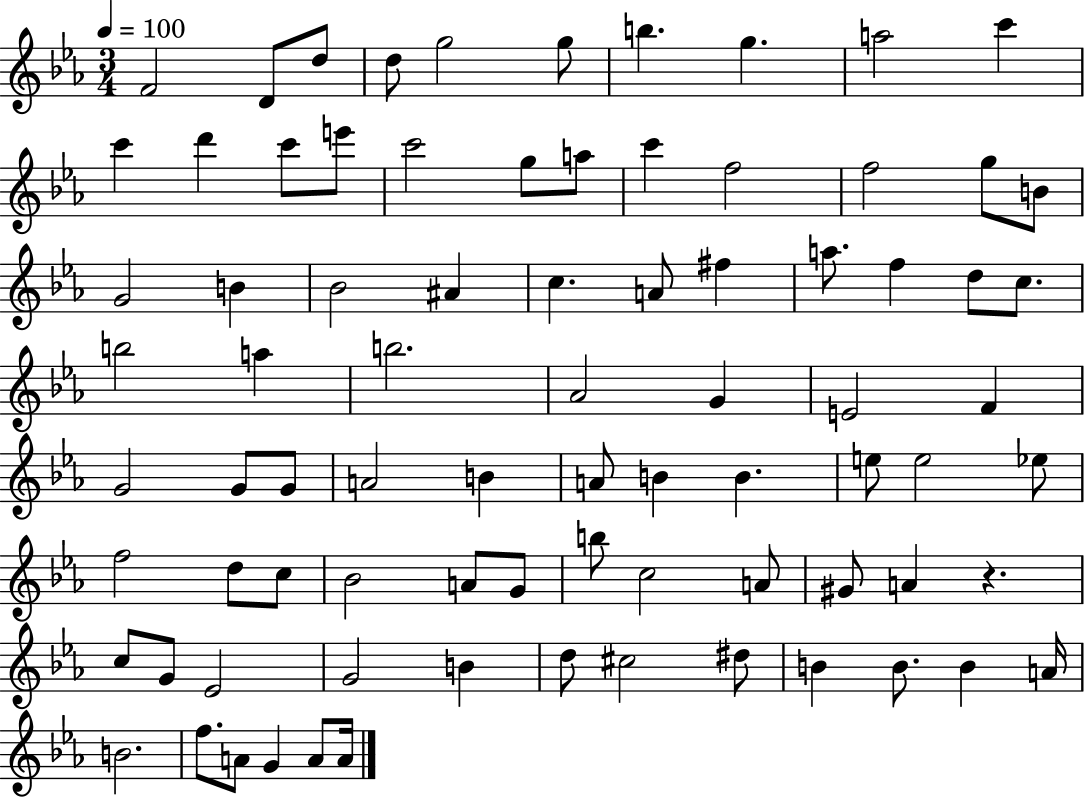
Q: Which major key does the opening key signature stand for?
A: Eb major